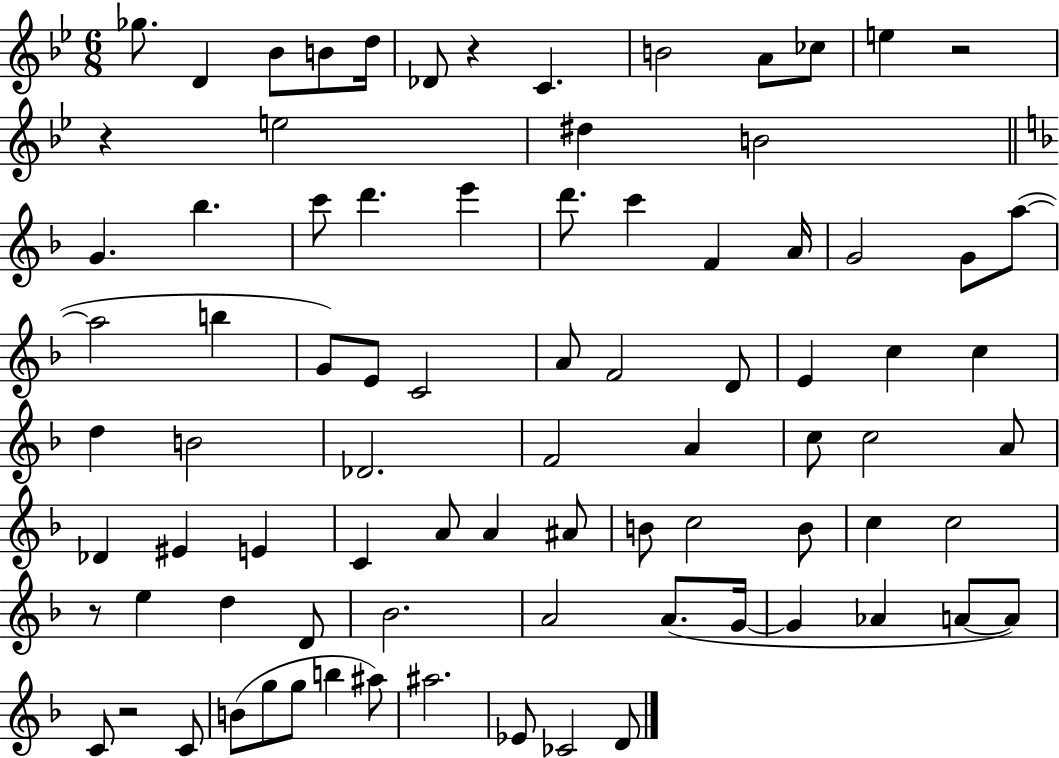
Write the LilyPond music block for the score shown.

{
  \clef treble
  \numericTimeSignature
  \time 6/8
  \key bes \major
  ges''8. d'4 bes'8 b'8 d''16 | des'8 r4 c'4. | b'2 a'8 ces''8 | e''4 r2 | \break r4 e''2 | dis''4 b'2 | \bar "||" \break \key f \major g'4. bes''4. | c'''8 d'''4. e'''4 | d'''8. c'''4 f'4 a'16 | g'2 g'8 a''8~( | \break a''2 b''4 | g'8) e'8 c'2 | a'8 f'2 d'8 | e'4 c''4 c''4 | \break d''4 b'2 | des'2. | f'2 a'4 | c''8 c''2 a'8 | \break des'4 eis'4 e'4 | c'4 a'8 a'4 ais'8 | b'8 c''2 b'8 | c''4 c''2 | \break r8 e''4 d''4 d'8 | bes'2. | a'2 a'8.( g'16~ | g'4 aes'4 a'8~ a'8) | \break c'8 r2 c'8 | b'8( g''8 g''8 b''4 ais''8) | ais''2. | ees'8 ces'2 d'8 | \break \bar "|."
}